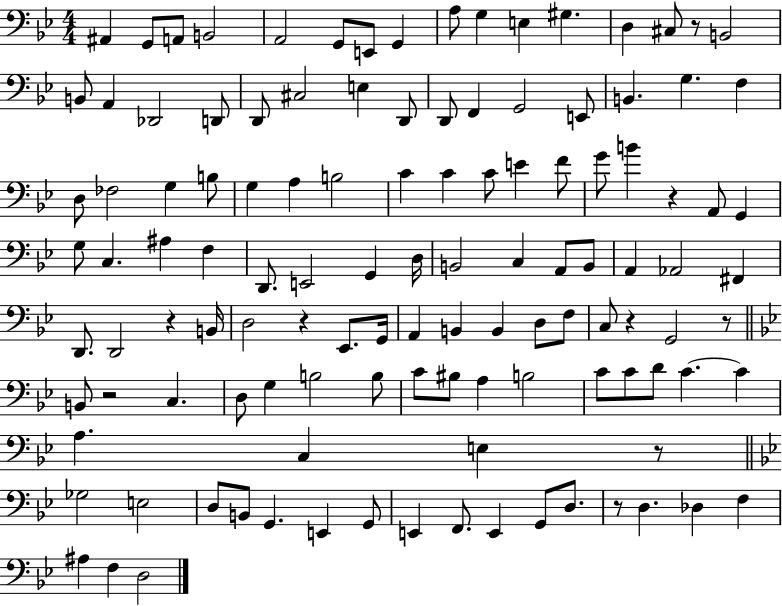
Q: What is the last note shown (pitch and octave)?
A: D3